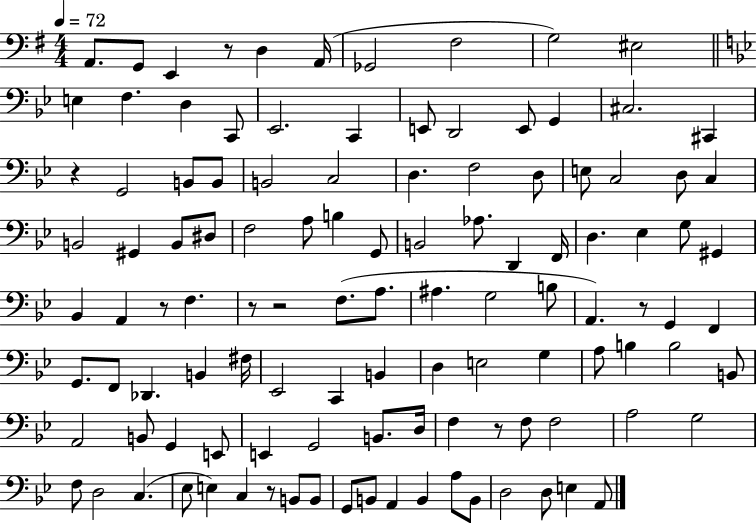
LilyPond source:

{
  \clef bass
  \numericTimeSignature
  \time 4/4
  \key g \major
  \tempo 4 = 72
  a,8. g,8 e,4 r8 d4 a,16( | ges,2 fis2 | g2) eis2 | \bar "||" \break \key g \minor e4 f4. d4 c,8 | ees,2. c,4 | e,8 d,2 e,8 g,4 | cis2. cis,4 | \break r4 g,2 b,8 b,8 | b,2 c2 | d4. f2 d8 | e8 c2 d8 c4 | \break b,2 gis,4 b,8 dis8 | f2 a8 b4 g,8 | b,2 aes8. d,4 f,16 | d4. ees4 g8 gis,4 | \break bes,4 a,4 r8 f4. | r8 r2 f8.( a8. | ais4. g2 b8 | a,4.) r8 g,4 f,4 | \break g,8. f,8 des,4. b,4 fis16 | ees,2 c,4 b,4 | d4 e2 g4 | a8 b4 b2 b,8 | \break a,2 b,8 g,4 e,8 | e,4 g,2 b,8. d16 | f4 r8 f8 f2 | a2 g2 | \break f8 d2 c4.( | ees8 e4) c4 r8 b,8 b,8 | g,8 b,8 a,4 b,4 a8 b,8 | d2 d8 e4 a,8 | \break \bar "|."
}